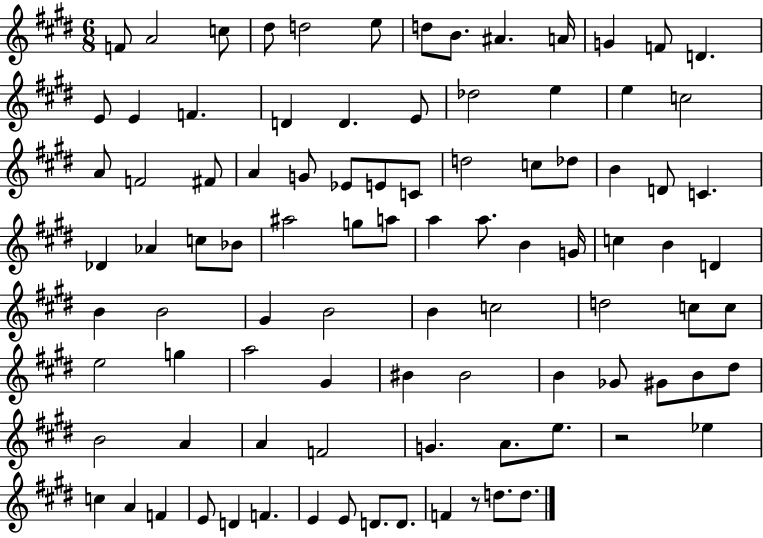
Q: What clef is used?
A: treble